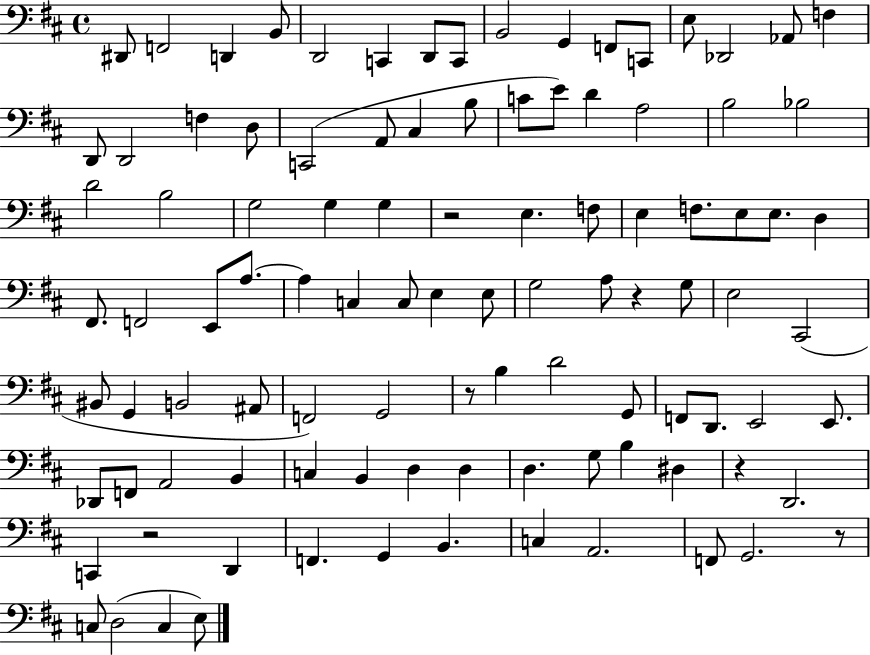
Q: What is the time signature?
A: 4/4